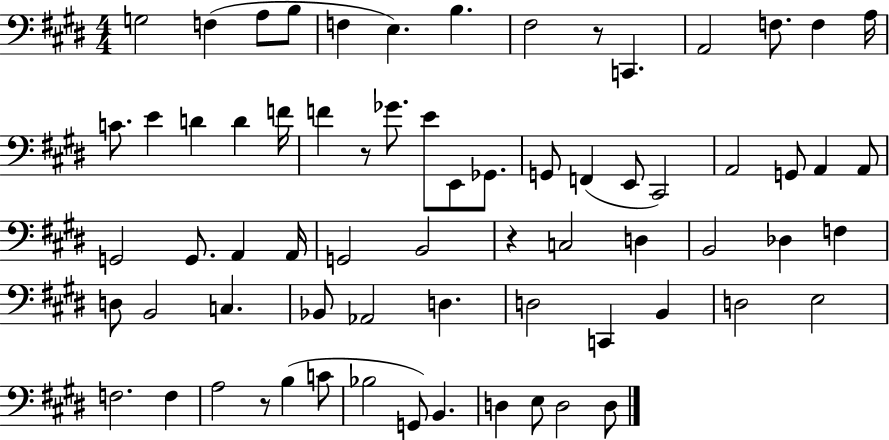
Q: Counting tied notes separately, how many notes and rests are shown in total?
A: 69